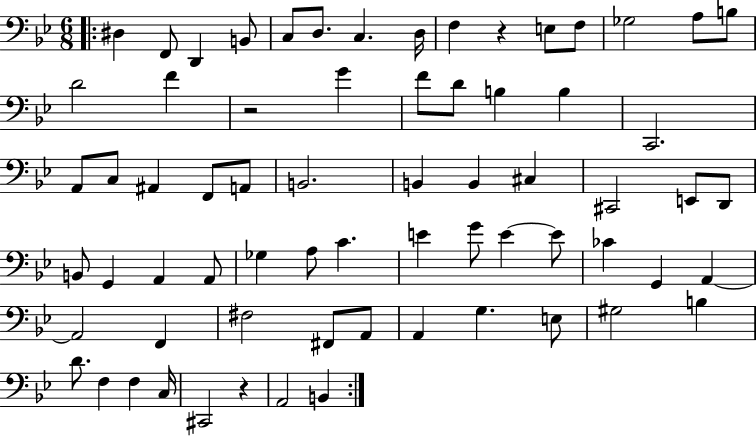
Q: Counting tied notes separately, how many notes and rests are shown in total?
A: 68